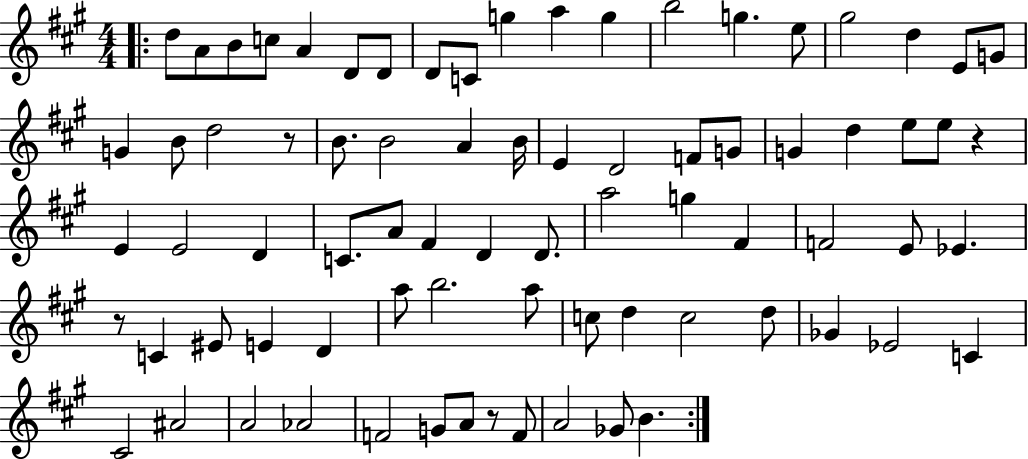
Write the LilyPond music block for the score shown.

{
  \clef treble
  \numericTimeSignature
  \time 4/4
  \key a \major
  \repeat volta 2 { \bar ".|:" d''8 a'8 b'8 c''8 a'4 d'8 d'8 | d'8 c'8 g''4 a''4 g''4 | b''2 g''4. e''8 | gis''2 d''4 e'8 g'8 | \break g'4 b'8 d''2 r8 | b'8. b'2 a'4 b'16 | e'4 d'2 f'8 g'8 | g'4 d''4 e''8 e''8 r4 | \break e'4 e'2 d'4 | c'8. a'8 fis'4 d'4 d'8. | a''2 g''4 fis'4 | f'2 e'8 ees'4. | \break r8 c'4 eis'8 e'4 d'4 | a''8 b''2. a''8 | c''8 d''4 c''2 d''8 | ges'4 ees'2 c'4 | \break cis'2 ais'2 | a'2 aes'2 | f'2 g'8 a'8 r8 f'8 | a'2 ges'8 b'4. | \break }
}